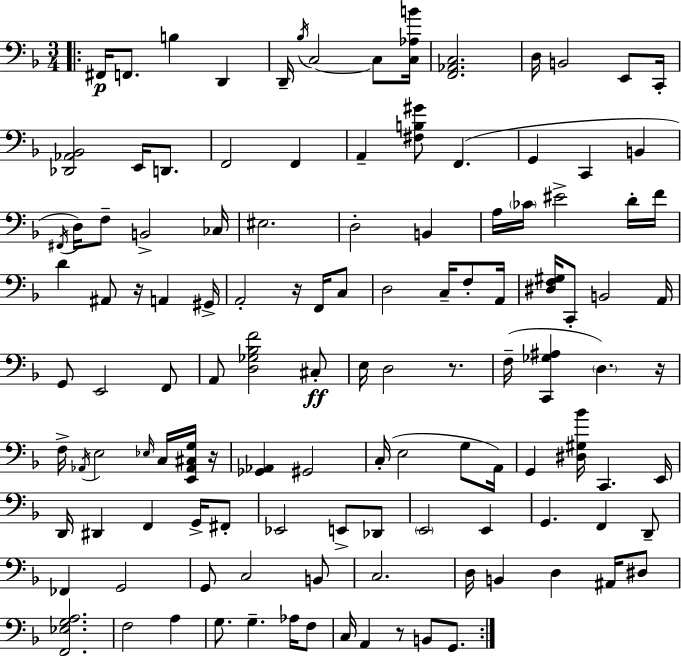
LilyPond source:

{
  \clef bass
  \numericTimeSignature
  \time 3/4
  \key f \major
  \repeat volta 2 { \bar ".|:" fis,16\p f,8. b4 d,4 | d,16-- \acciaccatura { bes16 } c2~ c8 <c aes b'>16 | <f, aes, c>2. | d16 b,2 e,8 c,16-. | \break <des, aes, bes,>2 e,16 d,8. | f,2 f,4 | a,4-- <fis b gis'>8 f,4.( | g,4 c,4 b,4 | \break \acciaccatura { fis,16 }) d16 f8-- b,2-> ces16 | eis2. | d2-. b,4 | a16 \parenthesize ces'16 eis'2-> d'16-. f'16 | \break d'4 ais,8 r16 a,4 gis,16-> | a,2-. r16 f,16 c8 | d2 c16-- f8-. a,16 | <dis f gis>16 c,8-. b,2 a,16 | \break g,8 e,2 f,8 | a,8 <d ges bes f'>2 cis8-.\ff | e16 d2 r8. | f16--( <c, ges ais>4 \parenthesize d4.) r16 | \break f16-> \acciaccatura { aes,16 } e2 \grace { ees16 } c16 <e, aes, cis g>16 r16 | <ges, aes,>4 gis,2 | c16-.( e2 g8 a,16) | g,4 <dis gis bes'>16 c,4. e,16 | \break d,16 dis,4 f,4 g,16-> fis,8-. | ees,2 e,8-> des,8 | \parenthesize e,2 e,4 | g,4. f,4 d,8-- | \break fes,4 g,2 | g,8 c2 b,8 | c2. | d16 b,4 d4 ais,16 dis8 | \break <f, ees g a>2. | f2 a4 | g8. g4.-- aes16 f8 | c16 a,4 r8 b,8 g,8. | \break }
}